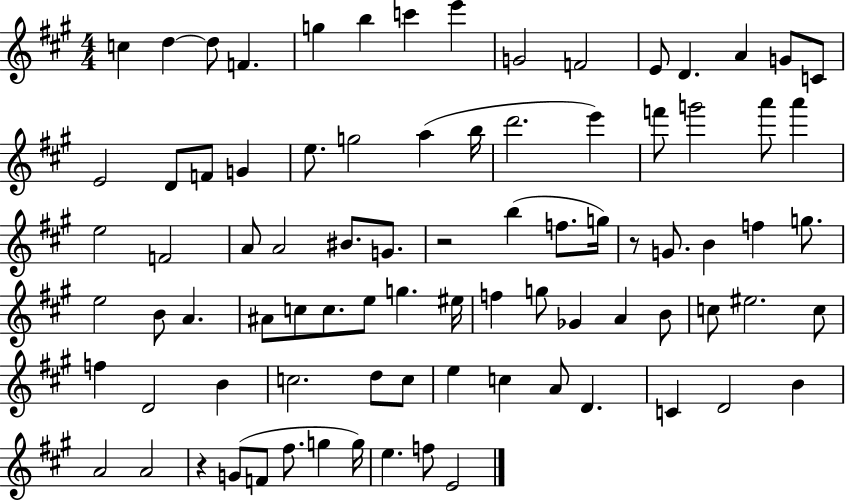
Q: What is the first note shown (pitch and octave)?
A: C5